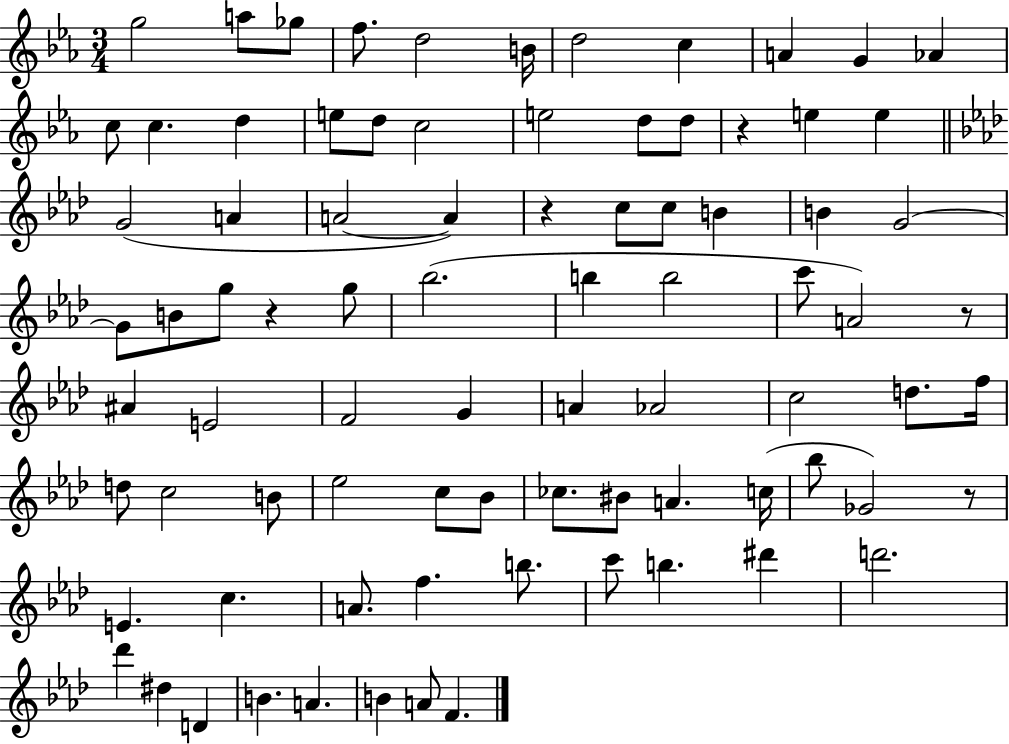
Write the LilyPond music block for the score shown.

{
  \clef treble
  \numericTimeSignature
  \time 3/4
  \key ees \major
  g''2 a''8 ges''8 | f''8. d''2 b'16 | d''2 c''4 | a'4 g'4 aes'4 | \break c''8 c''4. d''4 | e''8 d''8 c''2 | e''2 d''8 d''8 | r4 e''4 e''4 | \break \bar "||" \break \key f \minor g'2( a'4 | a'2~ a'4) | r4 c''8 c''8 b'4 | b'4 g'2~ | \break g'8 b'8 g''8 r4 g''8 | bes''2.( | b''4 b''2 | c'''8 a'2) r8 | \break ais'4 e'2 | f'2 g'4 | a'4 aes'2 | c''2 d''8. f''16 | \break d''8 c''2 b'8 | ees''2 c''8 bes'8 | ces''8. bis'8 a'4. c''16( | bes''8 ges'2) r8 | \break e'4. c''4. | a'8. f''4. b''8. | c'''8 b''4. dis'''4 | d'''2. | \break des'''4 dis''4 d'4 | b'4. a'4. | b'4 a'8 f'4. | \bar "|."
}